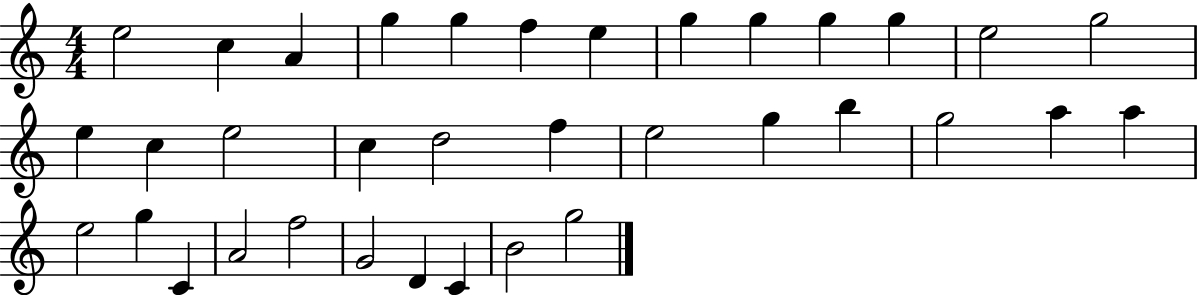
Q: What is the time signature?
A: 4/4